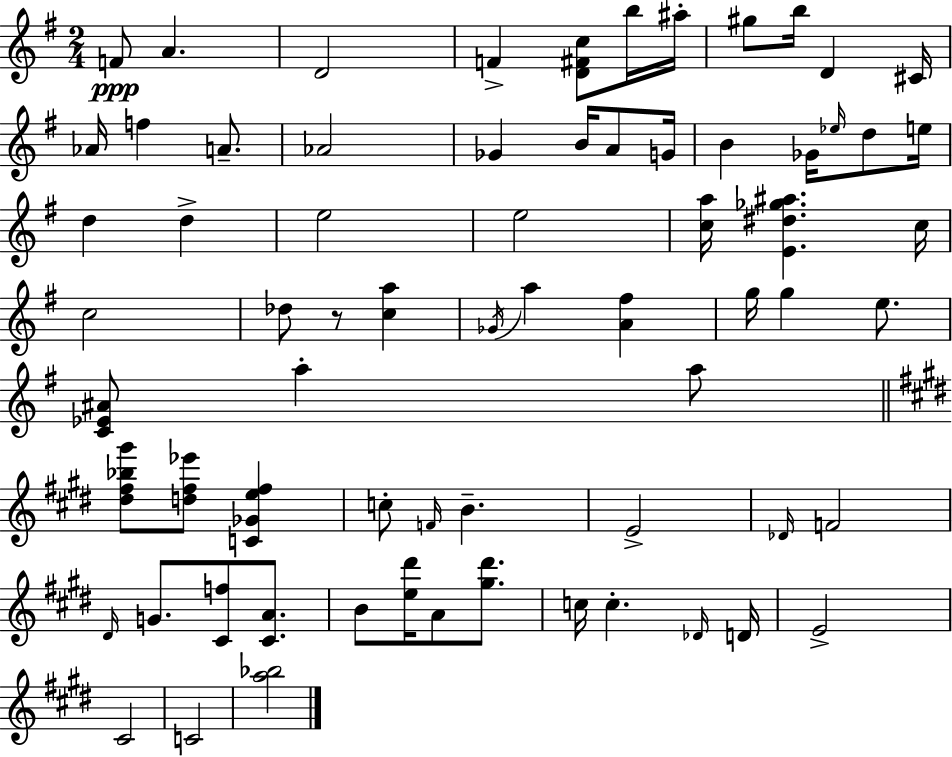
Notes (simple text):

F4/e A4/q. D4/h F4/q [D4,F#4,C5]/e B5/s A#5/s G#5/e B5/s D4/q C#4/s Ab4/s F5/q A4/e. Ab4/h Gb4/q B4/s A4/e G4/s B4/q Gb4/s {Eb5/s} D5/e E5/s D5/q D5/q E5/h E5/h [C5,A5]/s [E4,D#5,Gb5,A#5]/q. C5/s C5/h Db5/e R/e [C5,A5]/q {Gb4/s} A5/q [A4,F#5]/q G5/s G5/q E5/e. [C4,Eb4,A#4]/e A5/q A5/e [D#5,F#5,Bb5,G#6]/e [D5,F#5,Eb6]/e [C4,Gb4,E5,F#5]/q C5/e {F4/s} B4/q. E4/h {Db4/s} F4/h {D#4/s} G4/e. [C#4,F5]/e [C#4,A4]/e. B4/e [E5,D#6]/s A4/e [G#5,D#6]/e. C5/s C5/q. {Db4/s} D4/s E4/h C#4/h C4/h [A5,Bb5]/h